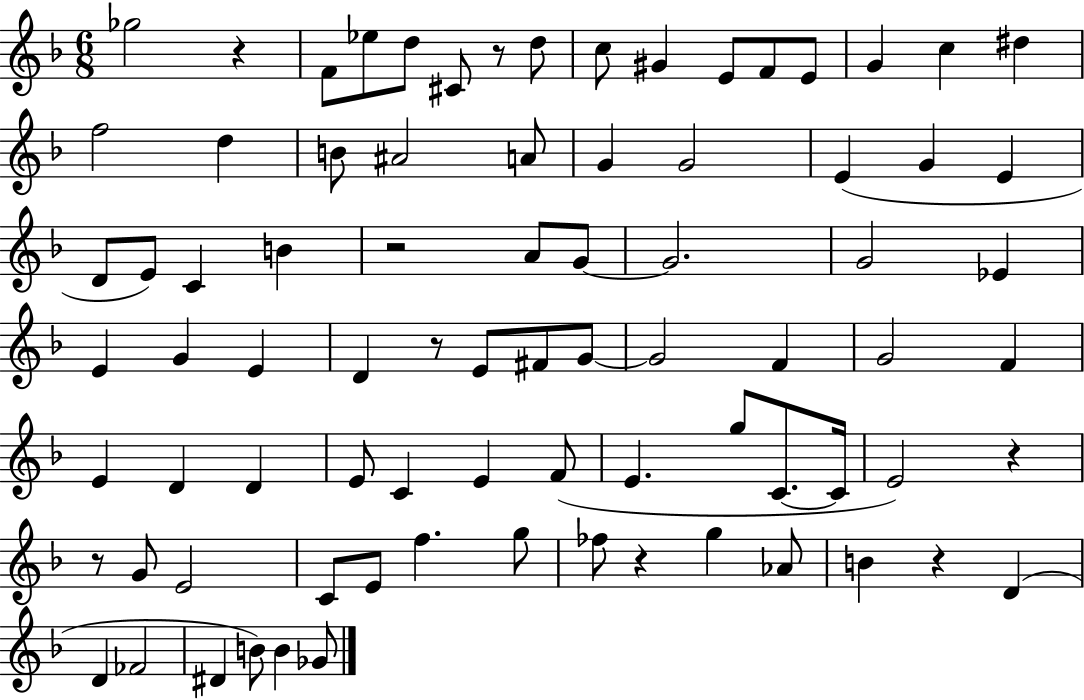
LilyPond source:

{
  \clef treble
  \numericTimeSignature
  \time 6/8
  \key f \major
  ges''2 r4 | f'8 ees''8 d''8 cis'8 r8 d''8 | c''8 gis'4 e'8 f'8 e'8 | g'4 c''4 dis''4 | \break f''2 d''4 | b'8 ais'2 a'8 | g'4 g'2 | e'4( g'4 e'4 | \break d'8 e'8) c'4 b'4 | r2 a'8 g'8~ | g'2. | g'2 ees'4 | \break e'4 g'4 e'4 | d'4 r8 e'8 fis'8 g'8~ | g'2 f'4 | g'2 f'4 | \break e'4 d'4 d'4 | e'8 c'4 e'4 f'8( | e'4. g''8 c'8.~ c'16 | e'2) r4 | \break r8 g'8 e'2 | c'8 e'8 f''4. g''8 | fes''8 r4 g''4 aes'8 | b'4 r4 d'4( | \break d'4 fes'2 | dis'4 b'8) b'4 ges'8 | \bar "|."
}